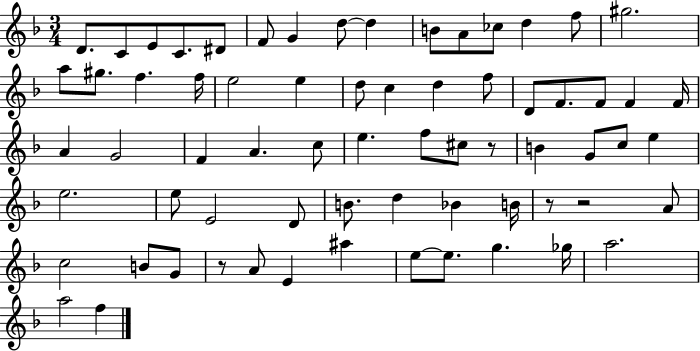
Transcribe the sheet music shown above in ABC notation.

X:1
T:
M:3/4
L:1/8
K:F
D3/2 C E C3/2 ^D | F G2 d- d2 | =B A _c d2 f | ^g6 |
a ^g3/2 f3 f/2 | e4 e2 | d c2 d2 f | D F3/2 F F2 F/2 |
A2 G4 | F2 A3 c | e3 f ^c z | =B2 G c e2 |
e6 | e E4 D | =B3/2 d2 _B2 =B/2 | z z4 A |
c4 =B G | z A E2 ^a2 | e- e3/2 g3 _g/2 | a6 |
a4 f2 |]